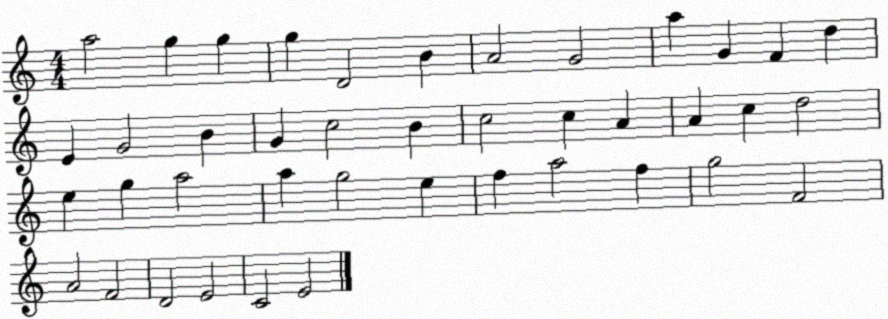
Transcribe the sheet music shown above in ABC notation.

X:1
T:
M:4/4
L:1/8
K:C
a4 g2 g2 | g2 D4 B2 | A4 G4 | a2 G2 F2 d2 |
E2 G4 B2 | G2 c4 B2 | c4 c2 A2 | A2 c2 d4 |
e2 g2 a4 | a2 g4 e2 | f2 a4 f2 | g4 F4 |
A4 F4 | D4 E4 | C4 E4 |]